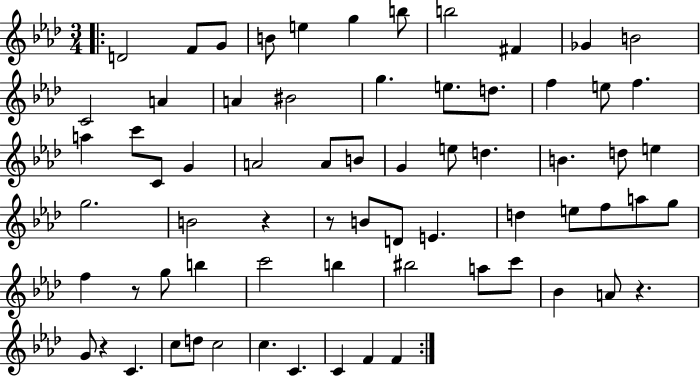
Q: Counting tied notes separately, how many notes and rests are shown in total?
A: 69